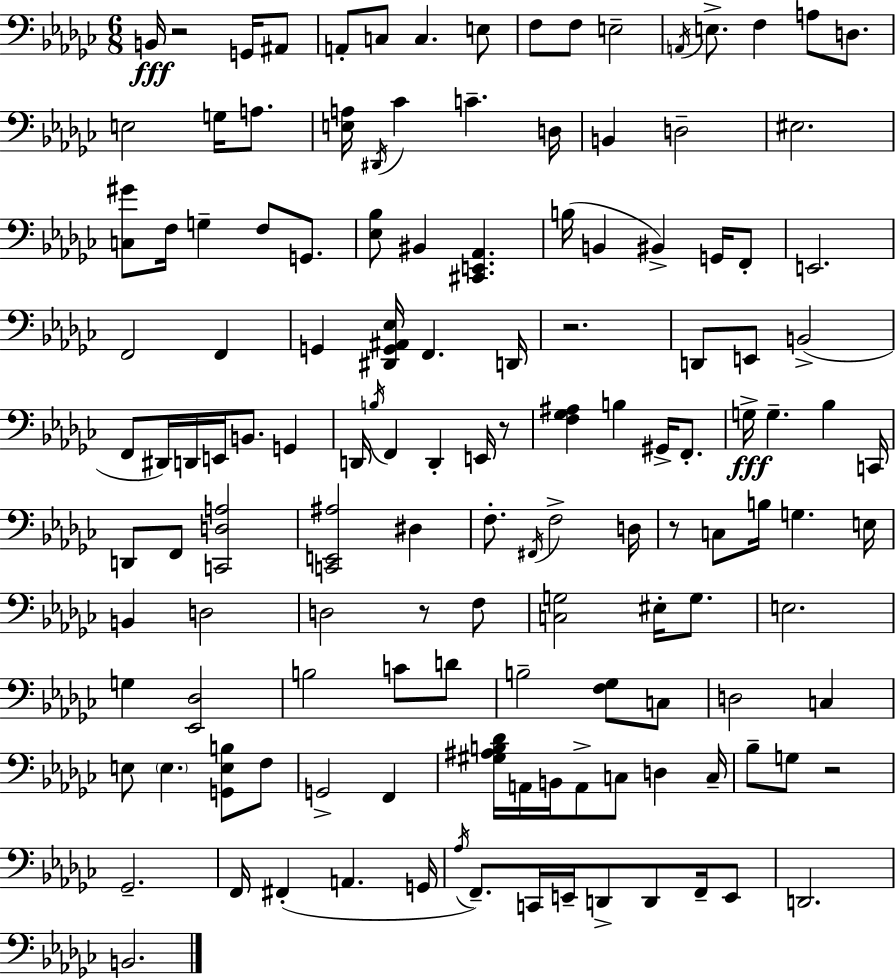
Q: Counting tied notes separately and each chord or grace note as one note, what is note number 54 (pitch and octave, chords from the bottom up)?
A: B2